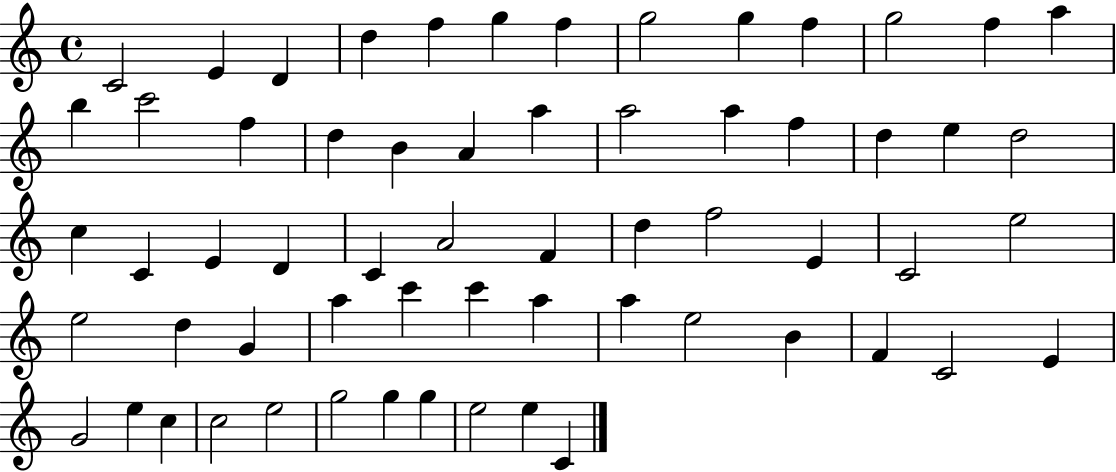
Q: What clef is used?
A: treble